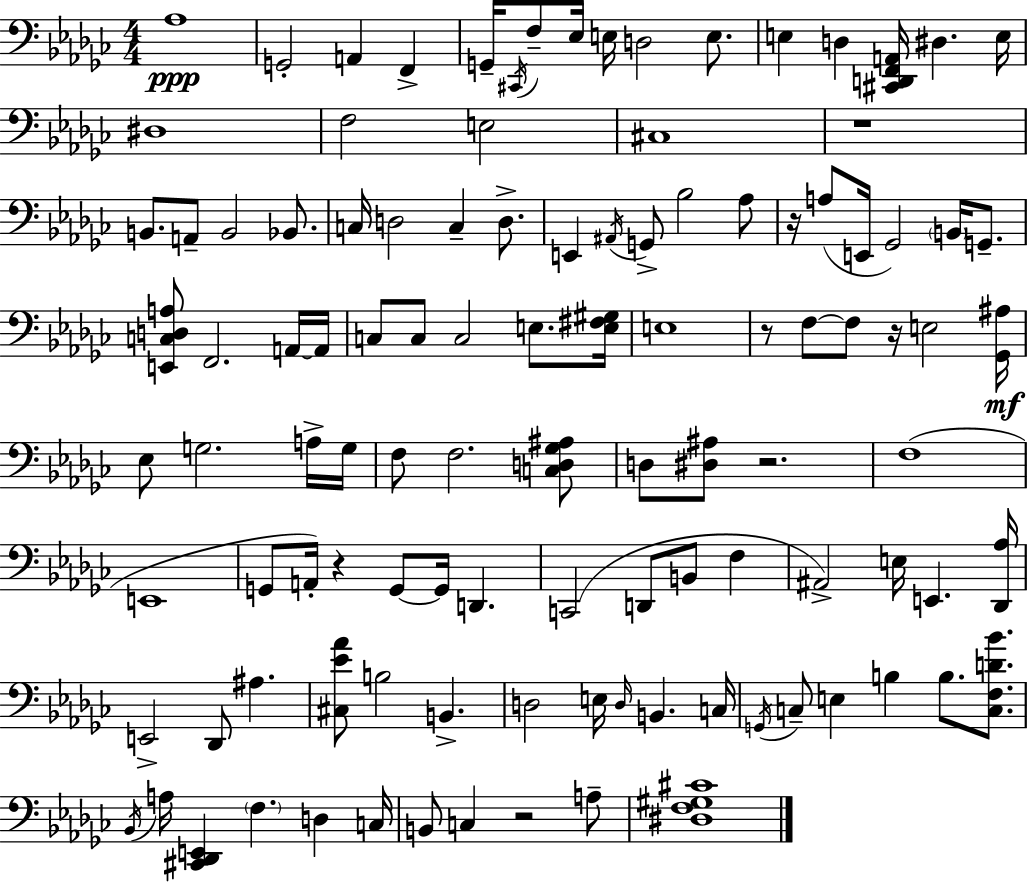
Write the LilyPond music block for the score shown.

{
  \clef bass
  \numericTimeSignature
  \time 4/4
  \key ees \minor
  aes1\ppp | g,2-. a,4 f,4-> | g,16-- \acciaccatura { cis,16 } f8-- ees16 e16 d2 e8. | e4 d4 <cis, d, f, a,>16 dis4. e16 | \break dis1 | f2 e2 | cis1 | r1 | \break b,8. a,8-- b,2 bes,8. | c16 d2 c4-- d8.-> | e,4 \acciaccatura { ais,16 } g,8-> bes2 aes8 | r16 a8( e,16 ges,2) \parenthesize b,16 g,8.-- | \break <e, c d a>8 f,2. a,16~ a,16 | c8 c8 c2 e8. <e fis gis>16 | e1 | r8 f8~ f8 r16 e2 <ges, ais>16\mf | \break ees8 g2. a16-> g16 | f8 f2. <c d ges ais>8 | d8 <dis ais>8 r2. | f1( | \break e,1 | g,8 a,16-.) r4 g,8~ g,16 d,4. | c,2( d,8 b,8 f4 | ais,2->) e16 e,4. <des, aes>16 | \break e,2-> des,8 ais4. | <cis ees' aes'>8 b2 b,4.-> | d2 e16 \grace { d16 } b,4. c16 | \acciaccatura { g,16 } c8-- e4 b4 b8. <c f d' bes'>8. | \break \acciaccatura { bes,16 } a16 <cis, des, e,>4 \parenthesize f4. d4 c16 | b,8 c4 r2 a8-- | <dis f gis cis'>1 | \bar "|."
}